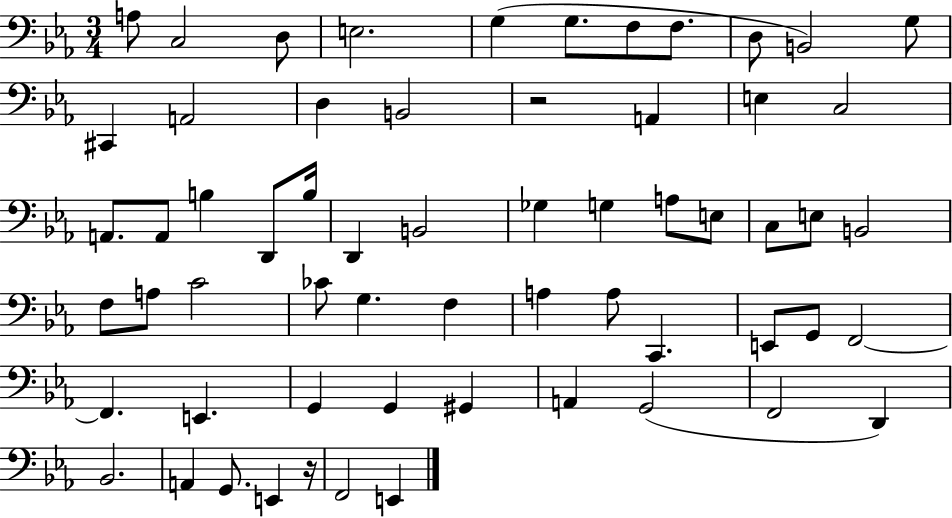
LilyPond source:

{
  \clef bass
  \numericTimeSignature
  \time 3/4
  \key ees \major
  a8 c2 d8 | e2. | g4( g8. f8 f8. | d8 b,2) g8 | \break cis,4 a,2 | d4 b,2 | r2 a,4 | e4 c2 | \break a,8. a,8 b4 d,8 b16 | d,4 b,2 | ges4 g4 a8 e8 | c8 e8 b,2 | \break f8 a8 c'2 | ces'8 g4. f4 | a4 a8 c,4. | e,8 g,8 f,2~ | \break f,4. e,4. | g,4 g,4 gis,4 | a,4 g,2( | f,2 d,4) | \break bes,2. | a,4 g,8. e,4 r16 | f,2 e,4 | \bar "|."
}